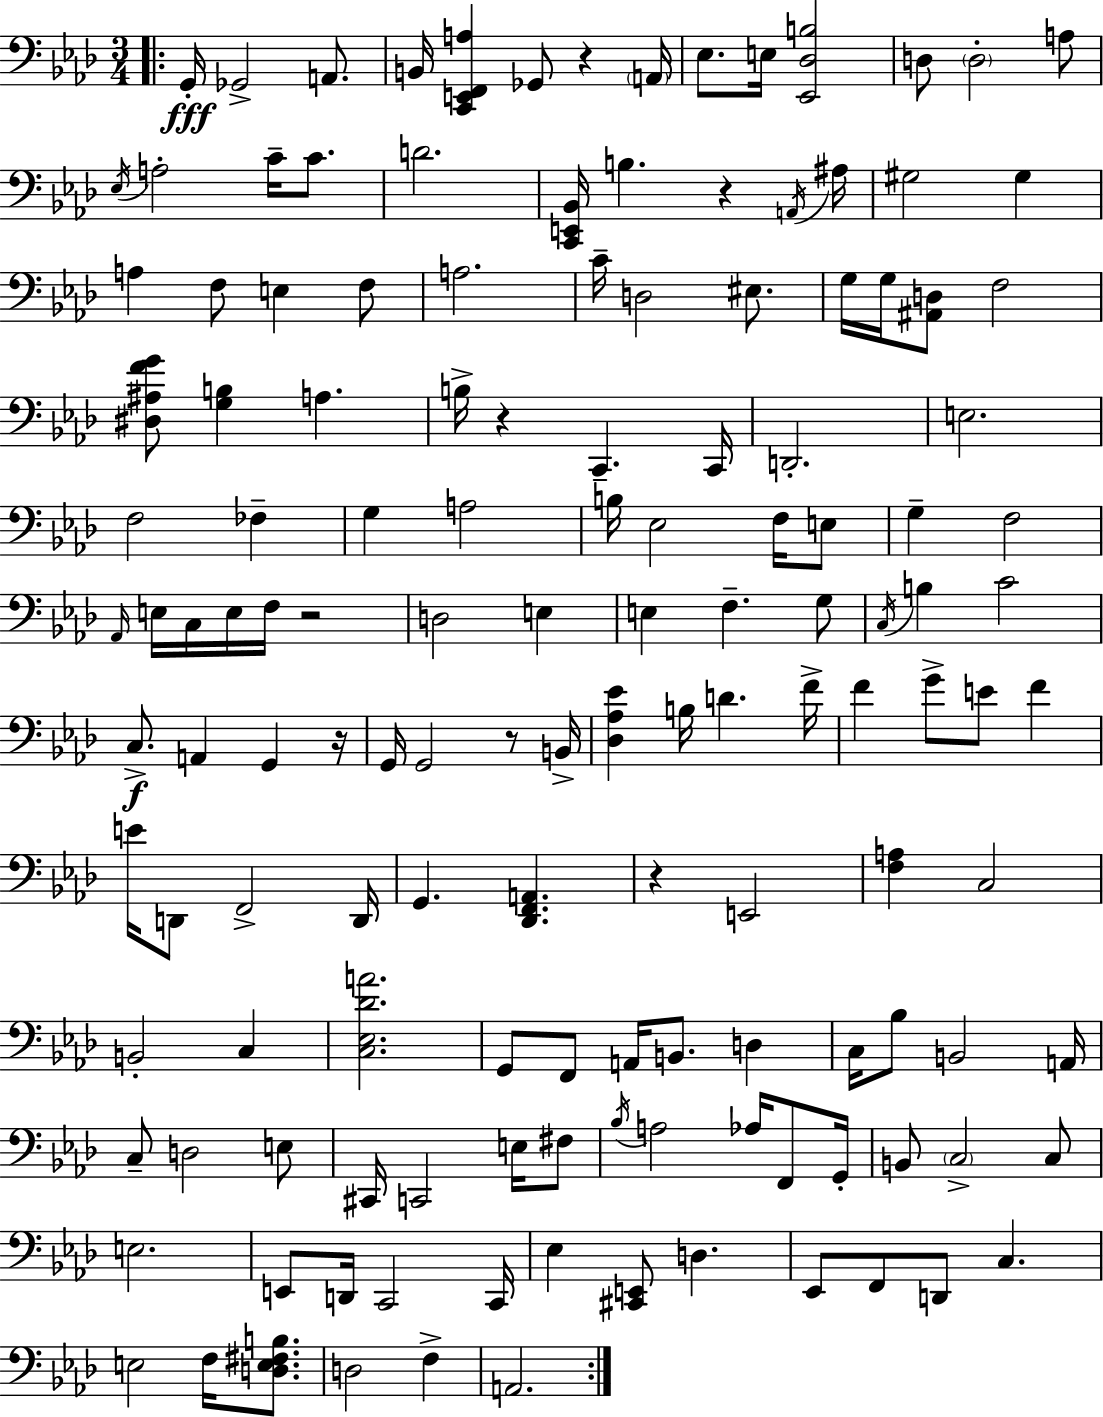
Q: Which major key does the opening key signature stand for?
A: Ab major